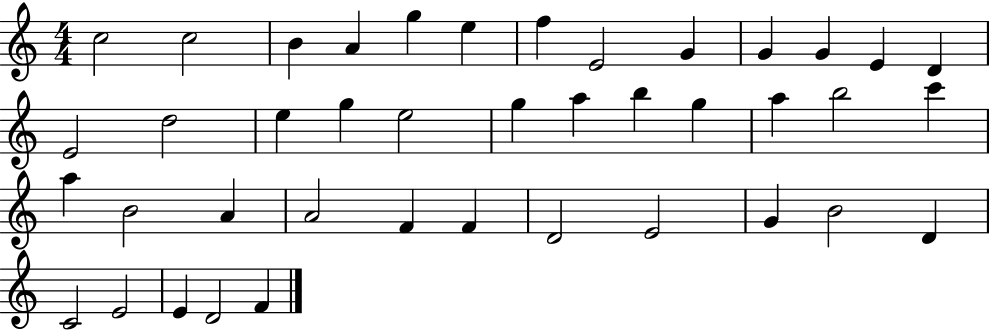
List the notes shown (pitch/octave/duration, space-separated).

C5/h C5/h B4/q A4/q G5/q E5/q F5/q E4/h G4/q G4/q G4/q E4/q D4/q E4/h D5/h E5/q G5/q E5/h G5/q A5/q B5/q G5/q A5/q B5/h C6/q A5/q B4/h A4/q A4/h F4/q F4/q D4/h E4/h G4/q B4/h D4/q C4/h E4/h E4/q D4/h F4/q